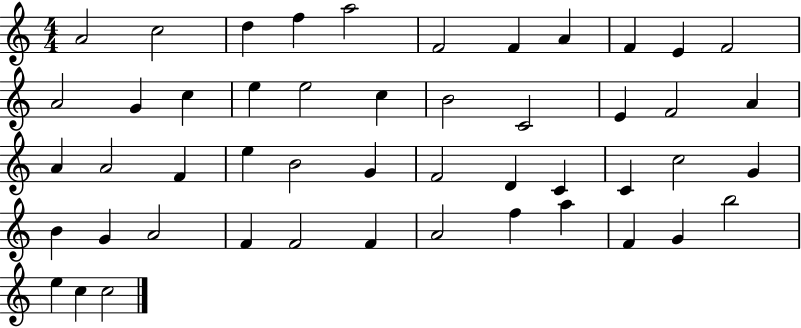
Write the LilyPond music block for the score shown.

{
  \clef treble
  \numericTimeSignature
  \time 4/4
  \key c \major
  a'2 c''2 | d''4 f''4 a''2 | f'2 f'4 a'4 | f'4 e'4 f'2 | \break a'2 g'4 c''4 | e''4 e''2 c''4 | b'2 c'2 | e'4 f'2 a'4 | \break a'4 a'2 f'4 | e''4 b'2 g'4 | f'2 d'4 c'4 | c'4 c''2 g'4 | \break b'4 g'4 a'2 | f'4 f'2 f'4 | a'2 f''4 a''4 | f'4 g'4 b''2 | \break e''4 c''4 c''2 | \bar "|."
}